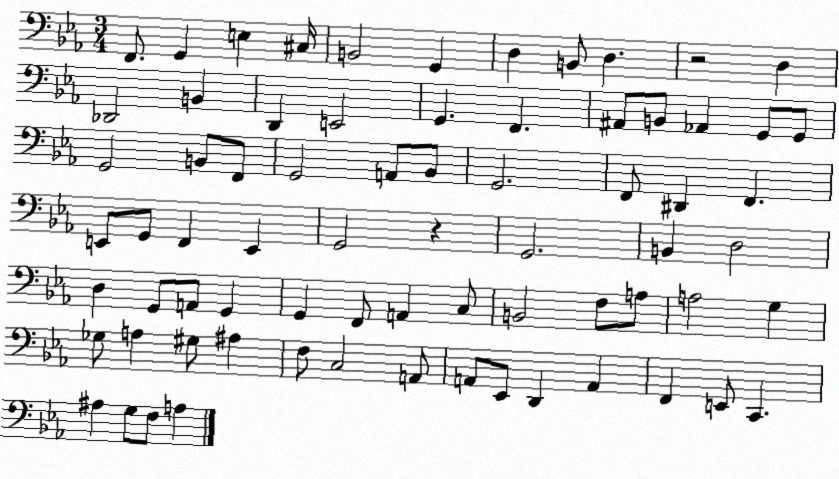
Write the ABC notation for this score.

X:1
T:
M:3/4
L:1/8
K:Eb clef=bass
F,,3/2 G,,2 =E,2 ^C,/2 | =B,,4 G,,2 | D,2 =B,, D,3 | z4 D,2 |
_D,,4 =B,,2 | D,,2 =E,,4 | G,,3 F,,3 | ^A,, =B,, _A,,2 G,, G,, |
G,,4 =B,, F,, | G,,4 =A,, B,, | G,,6 | F,, ^D,,2 F,,3 |
=E,, G,, F,,2 =E,,2 | G,,4 z2 | G,,6 | =B,,2 D,4 |
D,2 G,, =A,, G,,2 | G,,2 F,, =A,,2 C, | =B,,4 F, =A, | =A,4 G,2 |
_G, =A,2 ^G, ^A,2 | F, C,4 =A,, | =A,, E,, D,,2 =A,,2 | F,,2 =E,, C,,3 |
^A,2 G, F, =A,2 |]